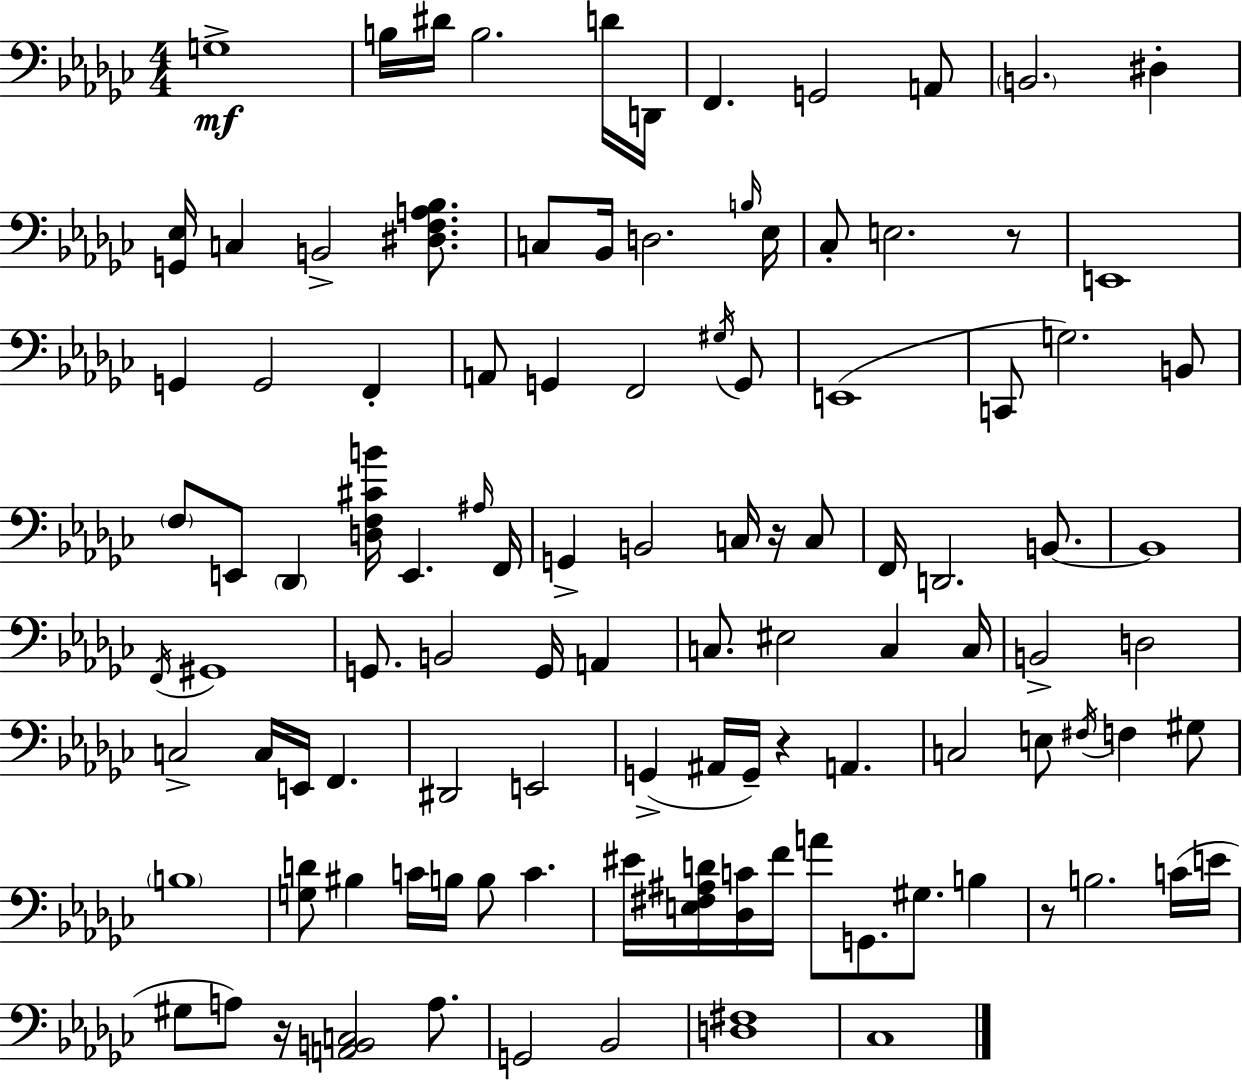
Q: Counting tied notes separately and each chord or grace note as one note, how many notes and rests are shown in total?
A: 108